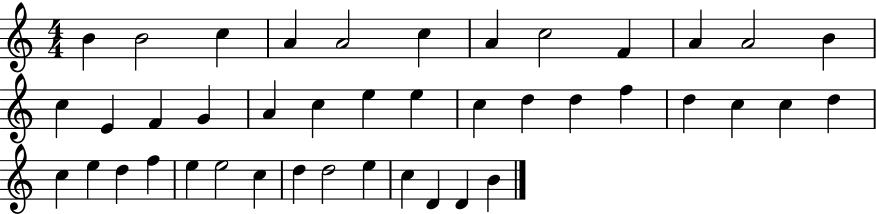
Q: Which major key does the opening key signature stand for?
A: C major